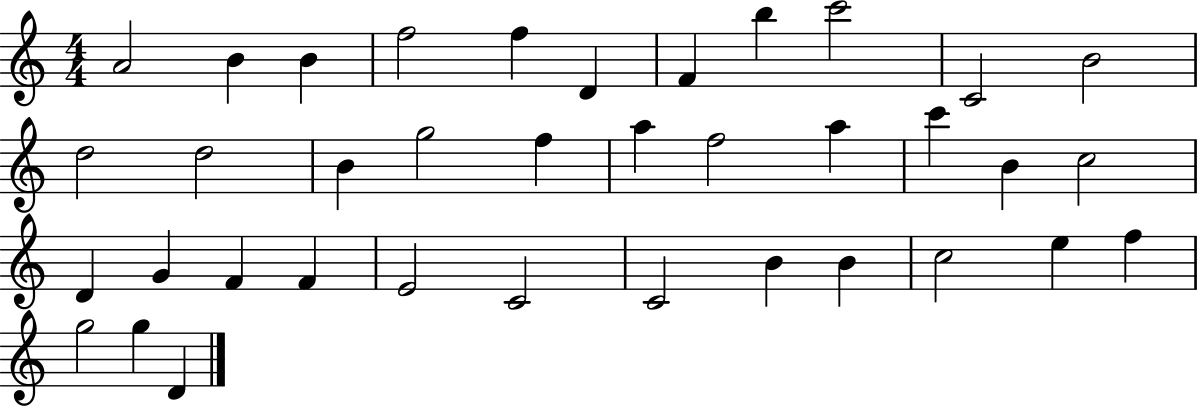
A4/h B4/q B4/q F5/h F5/q D4/q F4/q B5/q C6/h C4/h B4/h D5/h D5/h B4/q G5/h F5/q A5/q F5/h A5/q C6/q B4/q C5/h D4/q G4/q F4/q F4/q E4/h C4/h C4/h B4/q B4/q C5/h E5/q F5/q G5/h G5/q D4/q